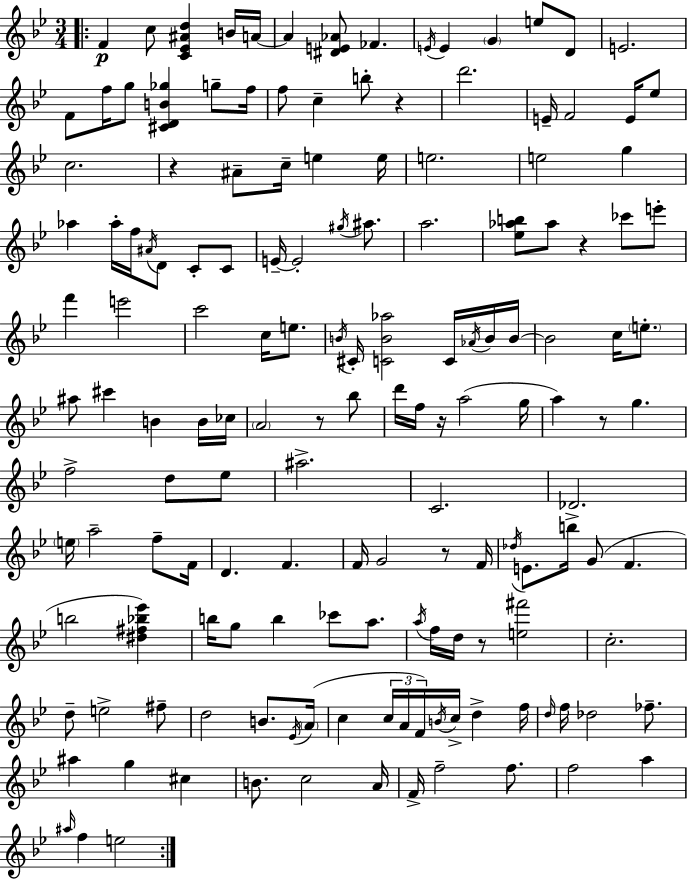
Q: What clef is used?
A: treble